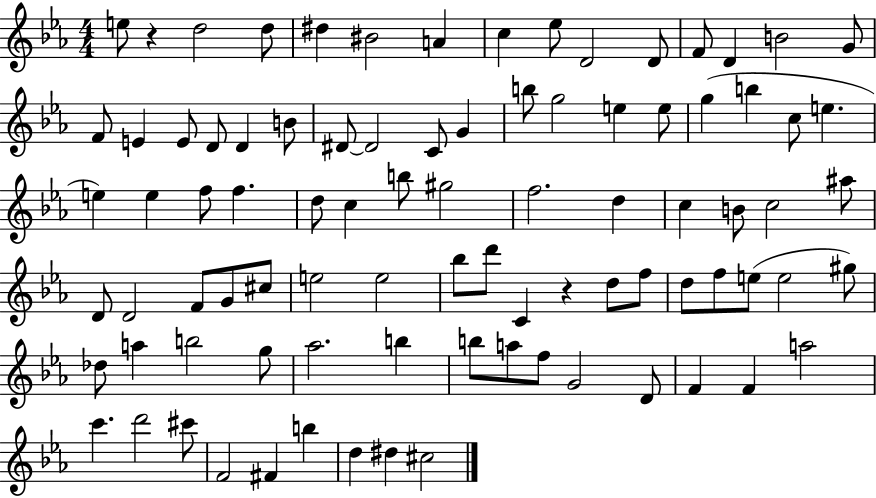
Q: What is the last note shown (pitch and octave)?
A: C#5